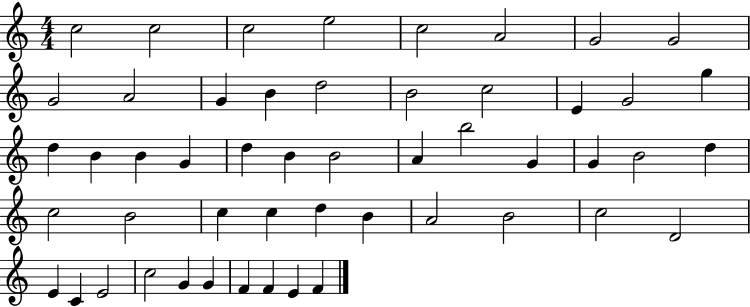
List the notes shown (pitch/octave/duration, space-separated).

C5/h C5/h C5/h E5/h C5/h A4/h G4/h G4/h G4/h A4/h G4/q B4/q D5/h B4/h C5/h E4/q G4/h G5/q D5/q B4/q B4/q G4/q D5/q B4/q B4/h A4/q B5/h G4/q G4/q B4/h D5/q C5/h B4/h C5/q C5/q D5/q B4/q A4/h B4/h C5/h D4/h E4/q C4/q E4/h C5/h G4/q G4/q F4/q F4/q E4/q F4/q